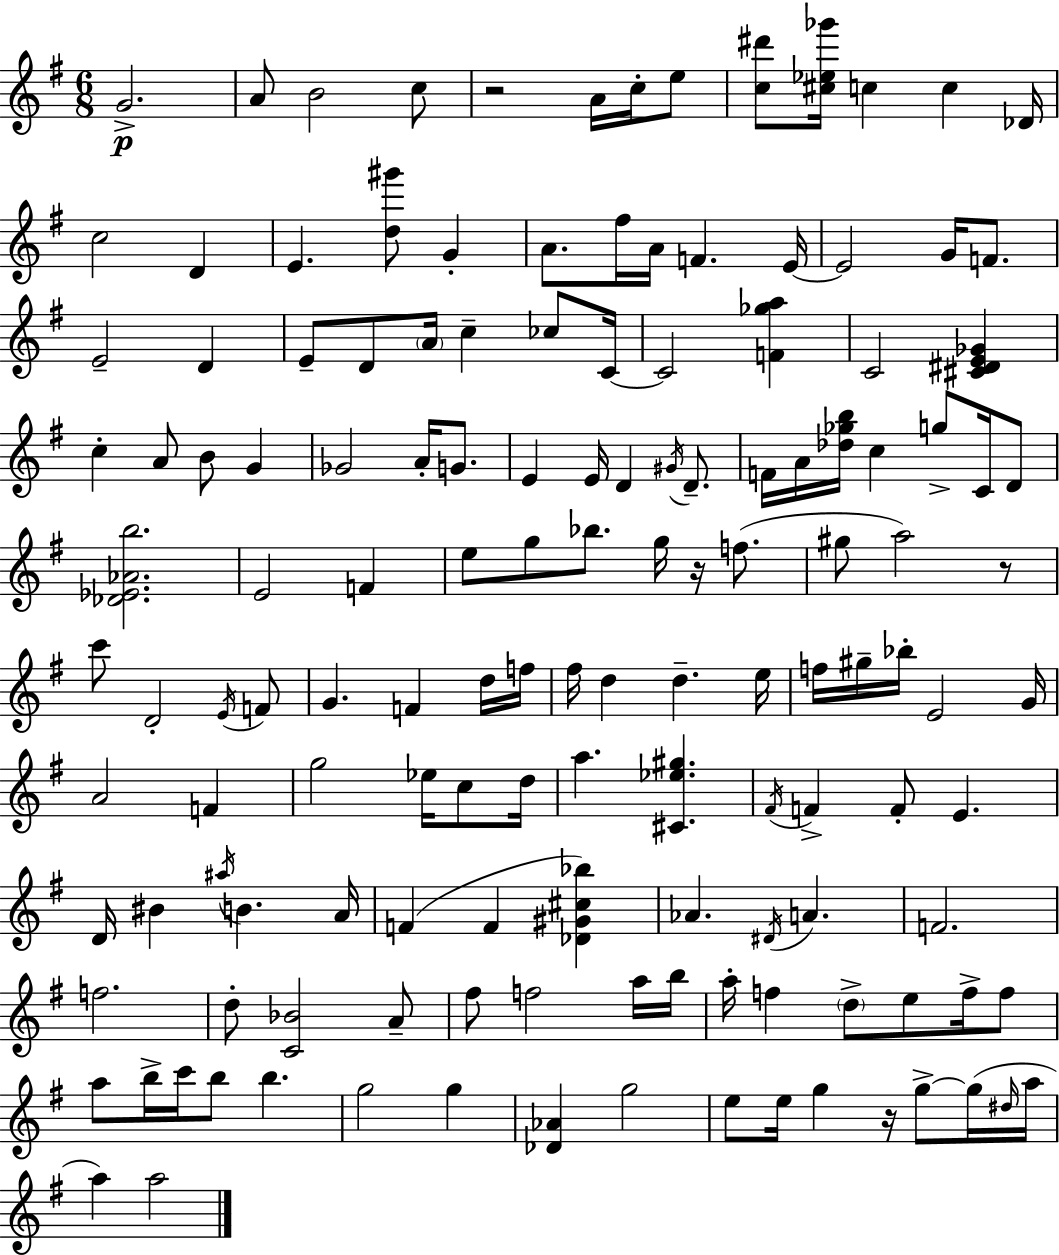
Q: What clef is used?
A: treble